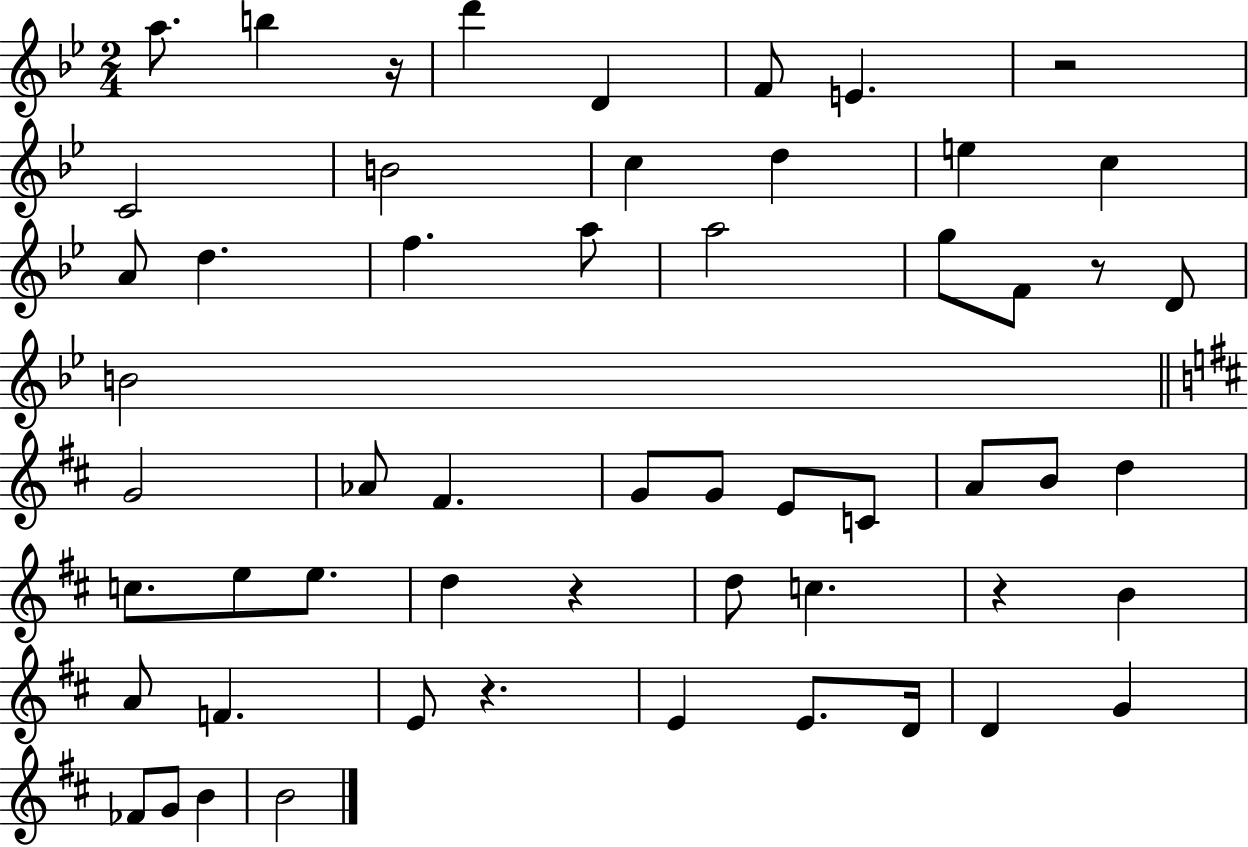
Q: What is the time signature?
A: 2/4